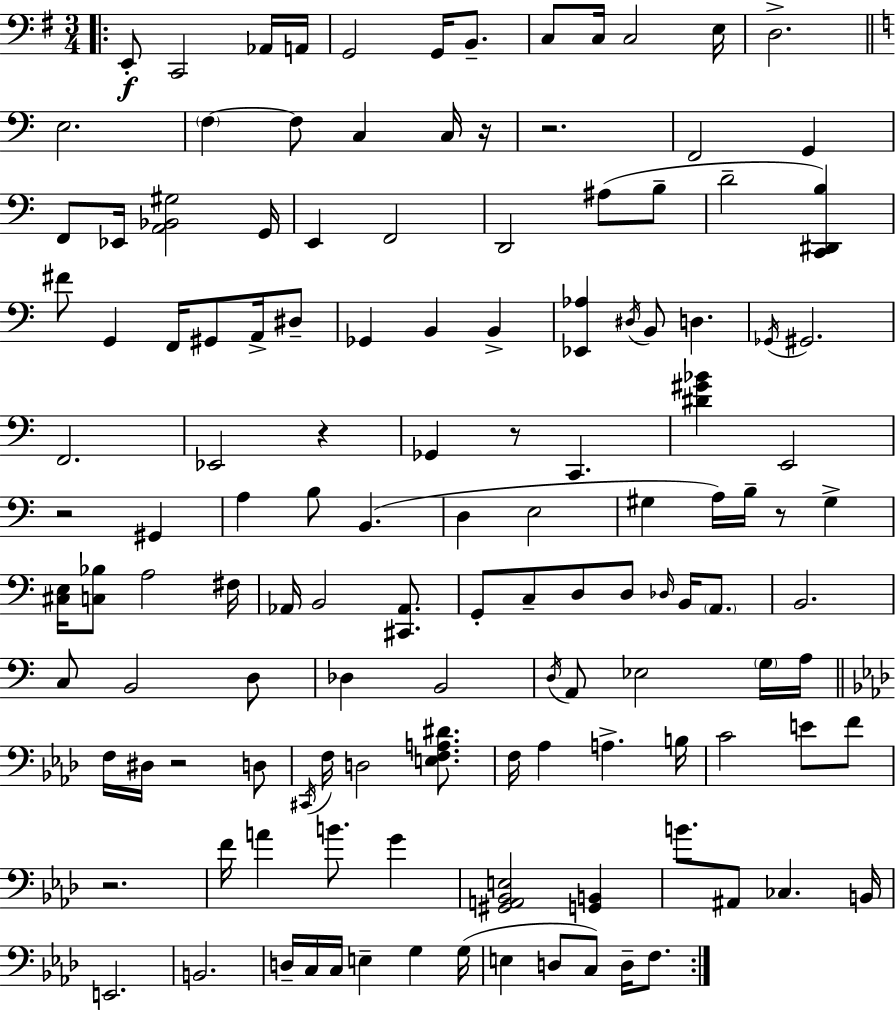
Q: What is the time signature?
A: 3/4